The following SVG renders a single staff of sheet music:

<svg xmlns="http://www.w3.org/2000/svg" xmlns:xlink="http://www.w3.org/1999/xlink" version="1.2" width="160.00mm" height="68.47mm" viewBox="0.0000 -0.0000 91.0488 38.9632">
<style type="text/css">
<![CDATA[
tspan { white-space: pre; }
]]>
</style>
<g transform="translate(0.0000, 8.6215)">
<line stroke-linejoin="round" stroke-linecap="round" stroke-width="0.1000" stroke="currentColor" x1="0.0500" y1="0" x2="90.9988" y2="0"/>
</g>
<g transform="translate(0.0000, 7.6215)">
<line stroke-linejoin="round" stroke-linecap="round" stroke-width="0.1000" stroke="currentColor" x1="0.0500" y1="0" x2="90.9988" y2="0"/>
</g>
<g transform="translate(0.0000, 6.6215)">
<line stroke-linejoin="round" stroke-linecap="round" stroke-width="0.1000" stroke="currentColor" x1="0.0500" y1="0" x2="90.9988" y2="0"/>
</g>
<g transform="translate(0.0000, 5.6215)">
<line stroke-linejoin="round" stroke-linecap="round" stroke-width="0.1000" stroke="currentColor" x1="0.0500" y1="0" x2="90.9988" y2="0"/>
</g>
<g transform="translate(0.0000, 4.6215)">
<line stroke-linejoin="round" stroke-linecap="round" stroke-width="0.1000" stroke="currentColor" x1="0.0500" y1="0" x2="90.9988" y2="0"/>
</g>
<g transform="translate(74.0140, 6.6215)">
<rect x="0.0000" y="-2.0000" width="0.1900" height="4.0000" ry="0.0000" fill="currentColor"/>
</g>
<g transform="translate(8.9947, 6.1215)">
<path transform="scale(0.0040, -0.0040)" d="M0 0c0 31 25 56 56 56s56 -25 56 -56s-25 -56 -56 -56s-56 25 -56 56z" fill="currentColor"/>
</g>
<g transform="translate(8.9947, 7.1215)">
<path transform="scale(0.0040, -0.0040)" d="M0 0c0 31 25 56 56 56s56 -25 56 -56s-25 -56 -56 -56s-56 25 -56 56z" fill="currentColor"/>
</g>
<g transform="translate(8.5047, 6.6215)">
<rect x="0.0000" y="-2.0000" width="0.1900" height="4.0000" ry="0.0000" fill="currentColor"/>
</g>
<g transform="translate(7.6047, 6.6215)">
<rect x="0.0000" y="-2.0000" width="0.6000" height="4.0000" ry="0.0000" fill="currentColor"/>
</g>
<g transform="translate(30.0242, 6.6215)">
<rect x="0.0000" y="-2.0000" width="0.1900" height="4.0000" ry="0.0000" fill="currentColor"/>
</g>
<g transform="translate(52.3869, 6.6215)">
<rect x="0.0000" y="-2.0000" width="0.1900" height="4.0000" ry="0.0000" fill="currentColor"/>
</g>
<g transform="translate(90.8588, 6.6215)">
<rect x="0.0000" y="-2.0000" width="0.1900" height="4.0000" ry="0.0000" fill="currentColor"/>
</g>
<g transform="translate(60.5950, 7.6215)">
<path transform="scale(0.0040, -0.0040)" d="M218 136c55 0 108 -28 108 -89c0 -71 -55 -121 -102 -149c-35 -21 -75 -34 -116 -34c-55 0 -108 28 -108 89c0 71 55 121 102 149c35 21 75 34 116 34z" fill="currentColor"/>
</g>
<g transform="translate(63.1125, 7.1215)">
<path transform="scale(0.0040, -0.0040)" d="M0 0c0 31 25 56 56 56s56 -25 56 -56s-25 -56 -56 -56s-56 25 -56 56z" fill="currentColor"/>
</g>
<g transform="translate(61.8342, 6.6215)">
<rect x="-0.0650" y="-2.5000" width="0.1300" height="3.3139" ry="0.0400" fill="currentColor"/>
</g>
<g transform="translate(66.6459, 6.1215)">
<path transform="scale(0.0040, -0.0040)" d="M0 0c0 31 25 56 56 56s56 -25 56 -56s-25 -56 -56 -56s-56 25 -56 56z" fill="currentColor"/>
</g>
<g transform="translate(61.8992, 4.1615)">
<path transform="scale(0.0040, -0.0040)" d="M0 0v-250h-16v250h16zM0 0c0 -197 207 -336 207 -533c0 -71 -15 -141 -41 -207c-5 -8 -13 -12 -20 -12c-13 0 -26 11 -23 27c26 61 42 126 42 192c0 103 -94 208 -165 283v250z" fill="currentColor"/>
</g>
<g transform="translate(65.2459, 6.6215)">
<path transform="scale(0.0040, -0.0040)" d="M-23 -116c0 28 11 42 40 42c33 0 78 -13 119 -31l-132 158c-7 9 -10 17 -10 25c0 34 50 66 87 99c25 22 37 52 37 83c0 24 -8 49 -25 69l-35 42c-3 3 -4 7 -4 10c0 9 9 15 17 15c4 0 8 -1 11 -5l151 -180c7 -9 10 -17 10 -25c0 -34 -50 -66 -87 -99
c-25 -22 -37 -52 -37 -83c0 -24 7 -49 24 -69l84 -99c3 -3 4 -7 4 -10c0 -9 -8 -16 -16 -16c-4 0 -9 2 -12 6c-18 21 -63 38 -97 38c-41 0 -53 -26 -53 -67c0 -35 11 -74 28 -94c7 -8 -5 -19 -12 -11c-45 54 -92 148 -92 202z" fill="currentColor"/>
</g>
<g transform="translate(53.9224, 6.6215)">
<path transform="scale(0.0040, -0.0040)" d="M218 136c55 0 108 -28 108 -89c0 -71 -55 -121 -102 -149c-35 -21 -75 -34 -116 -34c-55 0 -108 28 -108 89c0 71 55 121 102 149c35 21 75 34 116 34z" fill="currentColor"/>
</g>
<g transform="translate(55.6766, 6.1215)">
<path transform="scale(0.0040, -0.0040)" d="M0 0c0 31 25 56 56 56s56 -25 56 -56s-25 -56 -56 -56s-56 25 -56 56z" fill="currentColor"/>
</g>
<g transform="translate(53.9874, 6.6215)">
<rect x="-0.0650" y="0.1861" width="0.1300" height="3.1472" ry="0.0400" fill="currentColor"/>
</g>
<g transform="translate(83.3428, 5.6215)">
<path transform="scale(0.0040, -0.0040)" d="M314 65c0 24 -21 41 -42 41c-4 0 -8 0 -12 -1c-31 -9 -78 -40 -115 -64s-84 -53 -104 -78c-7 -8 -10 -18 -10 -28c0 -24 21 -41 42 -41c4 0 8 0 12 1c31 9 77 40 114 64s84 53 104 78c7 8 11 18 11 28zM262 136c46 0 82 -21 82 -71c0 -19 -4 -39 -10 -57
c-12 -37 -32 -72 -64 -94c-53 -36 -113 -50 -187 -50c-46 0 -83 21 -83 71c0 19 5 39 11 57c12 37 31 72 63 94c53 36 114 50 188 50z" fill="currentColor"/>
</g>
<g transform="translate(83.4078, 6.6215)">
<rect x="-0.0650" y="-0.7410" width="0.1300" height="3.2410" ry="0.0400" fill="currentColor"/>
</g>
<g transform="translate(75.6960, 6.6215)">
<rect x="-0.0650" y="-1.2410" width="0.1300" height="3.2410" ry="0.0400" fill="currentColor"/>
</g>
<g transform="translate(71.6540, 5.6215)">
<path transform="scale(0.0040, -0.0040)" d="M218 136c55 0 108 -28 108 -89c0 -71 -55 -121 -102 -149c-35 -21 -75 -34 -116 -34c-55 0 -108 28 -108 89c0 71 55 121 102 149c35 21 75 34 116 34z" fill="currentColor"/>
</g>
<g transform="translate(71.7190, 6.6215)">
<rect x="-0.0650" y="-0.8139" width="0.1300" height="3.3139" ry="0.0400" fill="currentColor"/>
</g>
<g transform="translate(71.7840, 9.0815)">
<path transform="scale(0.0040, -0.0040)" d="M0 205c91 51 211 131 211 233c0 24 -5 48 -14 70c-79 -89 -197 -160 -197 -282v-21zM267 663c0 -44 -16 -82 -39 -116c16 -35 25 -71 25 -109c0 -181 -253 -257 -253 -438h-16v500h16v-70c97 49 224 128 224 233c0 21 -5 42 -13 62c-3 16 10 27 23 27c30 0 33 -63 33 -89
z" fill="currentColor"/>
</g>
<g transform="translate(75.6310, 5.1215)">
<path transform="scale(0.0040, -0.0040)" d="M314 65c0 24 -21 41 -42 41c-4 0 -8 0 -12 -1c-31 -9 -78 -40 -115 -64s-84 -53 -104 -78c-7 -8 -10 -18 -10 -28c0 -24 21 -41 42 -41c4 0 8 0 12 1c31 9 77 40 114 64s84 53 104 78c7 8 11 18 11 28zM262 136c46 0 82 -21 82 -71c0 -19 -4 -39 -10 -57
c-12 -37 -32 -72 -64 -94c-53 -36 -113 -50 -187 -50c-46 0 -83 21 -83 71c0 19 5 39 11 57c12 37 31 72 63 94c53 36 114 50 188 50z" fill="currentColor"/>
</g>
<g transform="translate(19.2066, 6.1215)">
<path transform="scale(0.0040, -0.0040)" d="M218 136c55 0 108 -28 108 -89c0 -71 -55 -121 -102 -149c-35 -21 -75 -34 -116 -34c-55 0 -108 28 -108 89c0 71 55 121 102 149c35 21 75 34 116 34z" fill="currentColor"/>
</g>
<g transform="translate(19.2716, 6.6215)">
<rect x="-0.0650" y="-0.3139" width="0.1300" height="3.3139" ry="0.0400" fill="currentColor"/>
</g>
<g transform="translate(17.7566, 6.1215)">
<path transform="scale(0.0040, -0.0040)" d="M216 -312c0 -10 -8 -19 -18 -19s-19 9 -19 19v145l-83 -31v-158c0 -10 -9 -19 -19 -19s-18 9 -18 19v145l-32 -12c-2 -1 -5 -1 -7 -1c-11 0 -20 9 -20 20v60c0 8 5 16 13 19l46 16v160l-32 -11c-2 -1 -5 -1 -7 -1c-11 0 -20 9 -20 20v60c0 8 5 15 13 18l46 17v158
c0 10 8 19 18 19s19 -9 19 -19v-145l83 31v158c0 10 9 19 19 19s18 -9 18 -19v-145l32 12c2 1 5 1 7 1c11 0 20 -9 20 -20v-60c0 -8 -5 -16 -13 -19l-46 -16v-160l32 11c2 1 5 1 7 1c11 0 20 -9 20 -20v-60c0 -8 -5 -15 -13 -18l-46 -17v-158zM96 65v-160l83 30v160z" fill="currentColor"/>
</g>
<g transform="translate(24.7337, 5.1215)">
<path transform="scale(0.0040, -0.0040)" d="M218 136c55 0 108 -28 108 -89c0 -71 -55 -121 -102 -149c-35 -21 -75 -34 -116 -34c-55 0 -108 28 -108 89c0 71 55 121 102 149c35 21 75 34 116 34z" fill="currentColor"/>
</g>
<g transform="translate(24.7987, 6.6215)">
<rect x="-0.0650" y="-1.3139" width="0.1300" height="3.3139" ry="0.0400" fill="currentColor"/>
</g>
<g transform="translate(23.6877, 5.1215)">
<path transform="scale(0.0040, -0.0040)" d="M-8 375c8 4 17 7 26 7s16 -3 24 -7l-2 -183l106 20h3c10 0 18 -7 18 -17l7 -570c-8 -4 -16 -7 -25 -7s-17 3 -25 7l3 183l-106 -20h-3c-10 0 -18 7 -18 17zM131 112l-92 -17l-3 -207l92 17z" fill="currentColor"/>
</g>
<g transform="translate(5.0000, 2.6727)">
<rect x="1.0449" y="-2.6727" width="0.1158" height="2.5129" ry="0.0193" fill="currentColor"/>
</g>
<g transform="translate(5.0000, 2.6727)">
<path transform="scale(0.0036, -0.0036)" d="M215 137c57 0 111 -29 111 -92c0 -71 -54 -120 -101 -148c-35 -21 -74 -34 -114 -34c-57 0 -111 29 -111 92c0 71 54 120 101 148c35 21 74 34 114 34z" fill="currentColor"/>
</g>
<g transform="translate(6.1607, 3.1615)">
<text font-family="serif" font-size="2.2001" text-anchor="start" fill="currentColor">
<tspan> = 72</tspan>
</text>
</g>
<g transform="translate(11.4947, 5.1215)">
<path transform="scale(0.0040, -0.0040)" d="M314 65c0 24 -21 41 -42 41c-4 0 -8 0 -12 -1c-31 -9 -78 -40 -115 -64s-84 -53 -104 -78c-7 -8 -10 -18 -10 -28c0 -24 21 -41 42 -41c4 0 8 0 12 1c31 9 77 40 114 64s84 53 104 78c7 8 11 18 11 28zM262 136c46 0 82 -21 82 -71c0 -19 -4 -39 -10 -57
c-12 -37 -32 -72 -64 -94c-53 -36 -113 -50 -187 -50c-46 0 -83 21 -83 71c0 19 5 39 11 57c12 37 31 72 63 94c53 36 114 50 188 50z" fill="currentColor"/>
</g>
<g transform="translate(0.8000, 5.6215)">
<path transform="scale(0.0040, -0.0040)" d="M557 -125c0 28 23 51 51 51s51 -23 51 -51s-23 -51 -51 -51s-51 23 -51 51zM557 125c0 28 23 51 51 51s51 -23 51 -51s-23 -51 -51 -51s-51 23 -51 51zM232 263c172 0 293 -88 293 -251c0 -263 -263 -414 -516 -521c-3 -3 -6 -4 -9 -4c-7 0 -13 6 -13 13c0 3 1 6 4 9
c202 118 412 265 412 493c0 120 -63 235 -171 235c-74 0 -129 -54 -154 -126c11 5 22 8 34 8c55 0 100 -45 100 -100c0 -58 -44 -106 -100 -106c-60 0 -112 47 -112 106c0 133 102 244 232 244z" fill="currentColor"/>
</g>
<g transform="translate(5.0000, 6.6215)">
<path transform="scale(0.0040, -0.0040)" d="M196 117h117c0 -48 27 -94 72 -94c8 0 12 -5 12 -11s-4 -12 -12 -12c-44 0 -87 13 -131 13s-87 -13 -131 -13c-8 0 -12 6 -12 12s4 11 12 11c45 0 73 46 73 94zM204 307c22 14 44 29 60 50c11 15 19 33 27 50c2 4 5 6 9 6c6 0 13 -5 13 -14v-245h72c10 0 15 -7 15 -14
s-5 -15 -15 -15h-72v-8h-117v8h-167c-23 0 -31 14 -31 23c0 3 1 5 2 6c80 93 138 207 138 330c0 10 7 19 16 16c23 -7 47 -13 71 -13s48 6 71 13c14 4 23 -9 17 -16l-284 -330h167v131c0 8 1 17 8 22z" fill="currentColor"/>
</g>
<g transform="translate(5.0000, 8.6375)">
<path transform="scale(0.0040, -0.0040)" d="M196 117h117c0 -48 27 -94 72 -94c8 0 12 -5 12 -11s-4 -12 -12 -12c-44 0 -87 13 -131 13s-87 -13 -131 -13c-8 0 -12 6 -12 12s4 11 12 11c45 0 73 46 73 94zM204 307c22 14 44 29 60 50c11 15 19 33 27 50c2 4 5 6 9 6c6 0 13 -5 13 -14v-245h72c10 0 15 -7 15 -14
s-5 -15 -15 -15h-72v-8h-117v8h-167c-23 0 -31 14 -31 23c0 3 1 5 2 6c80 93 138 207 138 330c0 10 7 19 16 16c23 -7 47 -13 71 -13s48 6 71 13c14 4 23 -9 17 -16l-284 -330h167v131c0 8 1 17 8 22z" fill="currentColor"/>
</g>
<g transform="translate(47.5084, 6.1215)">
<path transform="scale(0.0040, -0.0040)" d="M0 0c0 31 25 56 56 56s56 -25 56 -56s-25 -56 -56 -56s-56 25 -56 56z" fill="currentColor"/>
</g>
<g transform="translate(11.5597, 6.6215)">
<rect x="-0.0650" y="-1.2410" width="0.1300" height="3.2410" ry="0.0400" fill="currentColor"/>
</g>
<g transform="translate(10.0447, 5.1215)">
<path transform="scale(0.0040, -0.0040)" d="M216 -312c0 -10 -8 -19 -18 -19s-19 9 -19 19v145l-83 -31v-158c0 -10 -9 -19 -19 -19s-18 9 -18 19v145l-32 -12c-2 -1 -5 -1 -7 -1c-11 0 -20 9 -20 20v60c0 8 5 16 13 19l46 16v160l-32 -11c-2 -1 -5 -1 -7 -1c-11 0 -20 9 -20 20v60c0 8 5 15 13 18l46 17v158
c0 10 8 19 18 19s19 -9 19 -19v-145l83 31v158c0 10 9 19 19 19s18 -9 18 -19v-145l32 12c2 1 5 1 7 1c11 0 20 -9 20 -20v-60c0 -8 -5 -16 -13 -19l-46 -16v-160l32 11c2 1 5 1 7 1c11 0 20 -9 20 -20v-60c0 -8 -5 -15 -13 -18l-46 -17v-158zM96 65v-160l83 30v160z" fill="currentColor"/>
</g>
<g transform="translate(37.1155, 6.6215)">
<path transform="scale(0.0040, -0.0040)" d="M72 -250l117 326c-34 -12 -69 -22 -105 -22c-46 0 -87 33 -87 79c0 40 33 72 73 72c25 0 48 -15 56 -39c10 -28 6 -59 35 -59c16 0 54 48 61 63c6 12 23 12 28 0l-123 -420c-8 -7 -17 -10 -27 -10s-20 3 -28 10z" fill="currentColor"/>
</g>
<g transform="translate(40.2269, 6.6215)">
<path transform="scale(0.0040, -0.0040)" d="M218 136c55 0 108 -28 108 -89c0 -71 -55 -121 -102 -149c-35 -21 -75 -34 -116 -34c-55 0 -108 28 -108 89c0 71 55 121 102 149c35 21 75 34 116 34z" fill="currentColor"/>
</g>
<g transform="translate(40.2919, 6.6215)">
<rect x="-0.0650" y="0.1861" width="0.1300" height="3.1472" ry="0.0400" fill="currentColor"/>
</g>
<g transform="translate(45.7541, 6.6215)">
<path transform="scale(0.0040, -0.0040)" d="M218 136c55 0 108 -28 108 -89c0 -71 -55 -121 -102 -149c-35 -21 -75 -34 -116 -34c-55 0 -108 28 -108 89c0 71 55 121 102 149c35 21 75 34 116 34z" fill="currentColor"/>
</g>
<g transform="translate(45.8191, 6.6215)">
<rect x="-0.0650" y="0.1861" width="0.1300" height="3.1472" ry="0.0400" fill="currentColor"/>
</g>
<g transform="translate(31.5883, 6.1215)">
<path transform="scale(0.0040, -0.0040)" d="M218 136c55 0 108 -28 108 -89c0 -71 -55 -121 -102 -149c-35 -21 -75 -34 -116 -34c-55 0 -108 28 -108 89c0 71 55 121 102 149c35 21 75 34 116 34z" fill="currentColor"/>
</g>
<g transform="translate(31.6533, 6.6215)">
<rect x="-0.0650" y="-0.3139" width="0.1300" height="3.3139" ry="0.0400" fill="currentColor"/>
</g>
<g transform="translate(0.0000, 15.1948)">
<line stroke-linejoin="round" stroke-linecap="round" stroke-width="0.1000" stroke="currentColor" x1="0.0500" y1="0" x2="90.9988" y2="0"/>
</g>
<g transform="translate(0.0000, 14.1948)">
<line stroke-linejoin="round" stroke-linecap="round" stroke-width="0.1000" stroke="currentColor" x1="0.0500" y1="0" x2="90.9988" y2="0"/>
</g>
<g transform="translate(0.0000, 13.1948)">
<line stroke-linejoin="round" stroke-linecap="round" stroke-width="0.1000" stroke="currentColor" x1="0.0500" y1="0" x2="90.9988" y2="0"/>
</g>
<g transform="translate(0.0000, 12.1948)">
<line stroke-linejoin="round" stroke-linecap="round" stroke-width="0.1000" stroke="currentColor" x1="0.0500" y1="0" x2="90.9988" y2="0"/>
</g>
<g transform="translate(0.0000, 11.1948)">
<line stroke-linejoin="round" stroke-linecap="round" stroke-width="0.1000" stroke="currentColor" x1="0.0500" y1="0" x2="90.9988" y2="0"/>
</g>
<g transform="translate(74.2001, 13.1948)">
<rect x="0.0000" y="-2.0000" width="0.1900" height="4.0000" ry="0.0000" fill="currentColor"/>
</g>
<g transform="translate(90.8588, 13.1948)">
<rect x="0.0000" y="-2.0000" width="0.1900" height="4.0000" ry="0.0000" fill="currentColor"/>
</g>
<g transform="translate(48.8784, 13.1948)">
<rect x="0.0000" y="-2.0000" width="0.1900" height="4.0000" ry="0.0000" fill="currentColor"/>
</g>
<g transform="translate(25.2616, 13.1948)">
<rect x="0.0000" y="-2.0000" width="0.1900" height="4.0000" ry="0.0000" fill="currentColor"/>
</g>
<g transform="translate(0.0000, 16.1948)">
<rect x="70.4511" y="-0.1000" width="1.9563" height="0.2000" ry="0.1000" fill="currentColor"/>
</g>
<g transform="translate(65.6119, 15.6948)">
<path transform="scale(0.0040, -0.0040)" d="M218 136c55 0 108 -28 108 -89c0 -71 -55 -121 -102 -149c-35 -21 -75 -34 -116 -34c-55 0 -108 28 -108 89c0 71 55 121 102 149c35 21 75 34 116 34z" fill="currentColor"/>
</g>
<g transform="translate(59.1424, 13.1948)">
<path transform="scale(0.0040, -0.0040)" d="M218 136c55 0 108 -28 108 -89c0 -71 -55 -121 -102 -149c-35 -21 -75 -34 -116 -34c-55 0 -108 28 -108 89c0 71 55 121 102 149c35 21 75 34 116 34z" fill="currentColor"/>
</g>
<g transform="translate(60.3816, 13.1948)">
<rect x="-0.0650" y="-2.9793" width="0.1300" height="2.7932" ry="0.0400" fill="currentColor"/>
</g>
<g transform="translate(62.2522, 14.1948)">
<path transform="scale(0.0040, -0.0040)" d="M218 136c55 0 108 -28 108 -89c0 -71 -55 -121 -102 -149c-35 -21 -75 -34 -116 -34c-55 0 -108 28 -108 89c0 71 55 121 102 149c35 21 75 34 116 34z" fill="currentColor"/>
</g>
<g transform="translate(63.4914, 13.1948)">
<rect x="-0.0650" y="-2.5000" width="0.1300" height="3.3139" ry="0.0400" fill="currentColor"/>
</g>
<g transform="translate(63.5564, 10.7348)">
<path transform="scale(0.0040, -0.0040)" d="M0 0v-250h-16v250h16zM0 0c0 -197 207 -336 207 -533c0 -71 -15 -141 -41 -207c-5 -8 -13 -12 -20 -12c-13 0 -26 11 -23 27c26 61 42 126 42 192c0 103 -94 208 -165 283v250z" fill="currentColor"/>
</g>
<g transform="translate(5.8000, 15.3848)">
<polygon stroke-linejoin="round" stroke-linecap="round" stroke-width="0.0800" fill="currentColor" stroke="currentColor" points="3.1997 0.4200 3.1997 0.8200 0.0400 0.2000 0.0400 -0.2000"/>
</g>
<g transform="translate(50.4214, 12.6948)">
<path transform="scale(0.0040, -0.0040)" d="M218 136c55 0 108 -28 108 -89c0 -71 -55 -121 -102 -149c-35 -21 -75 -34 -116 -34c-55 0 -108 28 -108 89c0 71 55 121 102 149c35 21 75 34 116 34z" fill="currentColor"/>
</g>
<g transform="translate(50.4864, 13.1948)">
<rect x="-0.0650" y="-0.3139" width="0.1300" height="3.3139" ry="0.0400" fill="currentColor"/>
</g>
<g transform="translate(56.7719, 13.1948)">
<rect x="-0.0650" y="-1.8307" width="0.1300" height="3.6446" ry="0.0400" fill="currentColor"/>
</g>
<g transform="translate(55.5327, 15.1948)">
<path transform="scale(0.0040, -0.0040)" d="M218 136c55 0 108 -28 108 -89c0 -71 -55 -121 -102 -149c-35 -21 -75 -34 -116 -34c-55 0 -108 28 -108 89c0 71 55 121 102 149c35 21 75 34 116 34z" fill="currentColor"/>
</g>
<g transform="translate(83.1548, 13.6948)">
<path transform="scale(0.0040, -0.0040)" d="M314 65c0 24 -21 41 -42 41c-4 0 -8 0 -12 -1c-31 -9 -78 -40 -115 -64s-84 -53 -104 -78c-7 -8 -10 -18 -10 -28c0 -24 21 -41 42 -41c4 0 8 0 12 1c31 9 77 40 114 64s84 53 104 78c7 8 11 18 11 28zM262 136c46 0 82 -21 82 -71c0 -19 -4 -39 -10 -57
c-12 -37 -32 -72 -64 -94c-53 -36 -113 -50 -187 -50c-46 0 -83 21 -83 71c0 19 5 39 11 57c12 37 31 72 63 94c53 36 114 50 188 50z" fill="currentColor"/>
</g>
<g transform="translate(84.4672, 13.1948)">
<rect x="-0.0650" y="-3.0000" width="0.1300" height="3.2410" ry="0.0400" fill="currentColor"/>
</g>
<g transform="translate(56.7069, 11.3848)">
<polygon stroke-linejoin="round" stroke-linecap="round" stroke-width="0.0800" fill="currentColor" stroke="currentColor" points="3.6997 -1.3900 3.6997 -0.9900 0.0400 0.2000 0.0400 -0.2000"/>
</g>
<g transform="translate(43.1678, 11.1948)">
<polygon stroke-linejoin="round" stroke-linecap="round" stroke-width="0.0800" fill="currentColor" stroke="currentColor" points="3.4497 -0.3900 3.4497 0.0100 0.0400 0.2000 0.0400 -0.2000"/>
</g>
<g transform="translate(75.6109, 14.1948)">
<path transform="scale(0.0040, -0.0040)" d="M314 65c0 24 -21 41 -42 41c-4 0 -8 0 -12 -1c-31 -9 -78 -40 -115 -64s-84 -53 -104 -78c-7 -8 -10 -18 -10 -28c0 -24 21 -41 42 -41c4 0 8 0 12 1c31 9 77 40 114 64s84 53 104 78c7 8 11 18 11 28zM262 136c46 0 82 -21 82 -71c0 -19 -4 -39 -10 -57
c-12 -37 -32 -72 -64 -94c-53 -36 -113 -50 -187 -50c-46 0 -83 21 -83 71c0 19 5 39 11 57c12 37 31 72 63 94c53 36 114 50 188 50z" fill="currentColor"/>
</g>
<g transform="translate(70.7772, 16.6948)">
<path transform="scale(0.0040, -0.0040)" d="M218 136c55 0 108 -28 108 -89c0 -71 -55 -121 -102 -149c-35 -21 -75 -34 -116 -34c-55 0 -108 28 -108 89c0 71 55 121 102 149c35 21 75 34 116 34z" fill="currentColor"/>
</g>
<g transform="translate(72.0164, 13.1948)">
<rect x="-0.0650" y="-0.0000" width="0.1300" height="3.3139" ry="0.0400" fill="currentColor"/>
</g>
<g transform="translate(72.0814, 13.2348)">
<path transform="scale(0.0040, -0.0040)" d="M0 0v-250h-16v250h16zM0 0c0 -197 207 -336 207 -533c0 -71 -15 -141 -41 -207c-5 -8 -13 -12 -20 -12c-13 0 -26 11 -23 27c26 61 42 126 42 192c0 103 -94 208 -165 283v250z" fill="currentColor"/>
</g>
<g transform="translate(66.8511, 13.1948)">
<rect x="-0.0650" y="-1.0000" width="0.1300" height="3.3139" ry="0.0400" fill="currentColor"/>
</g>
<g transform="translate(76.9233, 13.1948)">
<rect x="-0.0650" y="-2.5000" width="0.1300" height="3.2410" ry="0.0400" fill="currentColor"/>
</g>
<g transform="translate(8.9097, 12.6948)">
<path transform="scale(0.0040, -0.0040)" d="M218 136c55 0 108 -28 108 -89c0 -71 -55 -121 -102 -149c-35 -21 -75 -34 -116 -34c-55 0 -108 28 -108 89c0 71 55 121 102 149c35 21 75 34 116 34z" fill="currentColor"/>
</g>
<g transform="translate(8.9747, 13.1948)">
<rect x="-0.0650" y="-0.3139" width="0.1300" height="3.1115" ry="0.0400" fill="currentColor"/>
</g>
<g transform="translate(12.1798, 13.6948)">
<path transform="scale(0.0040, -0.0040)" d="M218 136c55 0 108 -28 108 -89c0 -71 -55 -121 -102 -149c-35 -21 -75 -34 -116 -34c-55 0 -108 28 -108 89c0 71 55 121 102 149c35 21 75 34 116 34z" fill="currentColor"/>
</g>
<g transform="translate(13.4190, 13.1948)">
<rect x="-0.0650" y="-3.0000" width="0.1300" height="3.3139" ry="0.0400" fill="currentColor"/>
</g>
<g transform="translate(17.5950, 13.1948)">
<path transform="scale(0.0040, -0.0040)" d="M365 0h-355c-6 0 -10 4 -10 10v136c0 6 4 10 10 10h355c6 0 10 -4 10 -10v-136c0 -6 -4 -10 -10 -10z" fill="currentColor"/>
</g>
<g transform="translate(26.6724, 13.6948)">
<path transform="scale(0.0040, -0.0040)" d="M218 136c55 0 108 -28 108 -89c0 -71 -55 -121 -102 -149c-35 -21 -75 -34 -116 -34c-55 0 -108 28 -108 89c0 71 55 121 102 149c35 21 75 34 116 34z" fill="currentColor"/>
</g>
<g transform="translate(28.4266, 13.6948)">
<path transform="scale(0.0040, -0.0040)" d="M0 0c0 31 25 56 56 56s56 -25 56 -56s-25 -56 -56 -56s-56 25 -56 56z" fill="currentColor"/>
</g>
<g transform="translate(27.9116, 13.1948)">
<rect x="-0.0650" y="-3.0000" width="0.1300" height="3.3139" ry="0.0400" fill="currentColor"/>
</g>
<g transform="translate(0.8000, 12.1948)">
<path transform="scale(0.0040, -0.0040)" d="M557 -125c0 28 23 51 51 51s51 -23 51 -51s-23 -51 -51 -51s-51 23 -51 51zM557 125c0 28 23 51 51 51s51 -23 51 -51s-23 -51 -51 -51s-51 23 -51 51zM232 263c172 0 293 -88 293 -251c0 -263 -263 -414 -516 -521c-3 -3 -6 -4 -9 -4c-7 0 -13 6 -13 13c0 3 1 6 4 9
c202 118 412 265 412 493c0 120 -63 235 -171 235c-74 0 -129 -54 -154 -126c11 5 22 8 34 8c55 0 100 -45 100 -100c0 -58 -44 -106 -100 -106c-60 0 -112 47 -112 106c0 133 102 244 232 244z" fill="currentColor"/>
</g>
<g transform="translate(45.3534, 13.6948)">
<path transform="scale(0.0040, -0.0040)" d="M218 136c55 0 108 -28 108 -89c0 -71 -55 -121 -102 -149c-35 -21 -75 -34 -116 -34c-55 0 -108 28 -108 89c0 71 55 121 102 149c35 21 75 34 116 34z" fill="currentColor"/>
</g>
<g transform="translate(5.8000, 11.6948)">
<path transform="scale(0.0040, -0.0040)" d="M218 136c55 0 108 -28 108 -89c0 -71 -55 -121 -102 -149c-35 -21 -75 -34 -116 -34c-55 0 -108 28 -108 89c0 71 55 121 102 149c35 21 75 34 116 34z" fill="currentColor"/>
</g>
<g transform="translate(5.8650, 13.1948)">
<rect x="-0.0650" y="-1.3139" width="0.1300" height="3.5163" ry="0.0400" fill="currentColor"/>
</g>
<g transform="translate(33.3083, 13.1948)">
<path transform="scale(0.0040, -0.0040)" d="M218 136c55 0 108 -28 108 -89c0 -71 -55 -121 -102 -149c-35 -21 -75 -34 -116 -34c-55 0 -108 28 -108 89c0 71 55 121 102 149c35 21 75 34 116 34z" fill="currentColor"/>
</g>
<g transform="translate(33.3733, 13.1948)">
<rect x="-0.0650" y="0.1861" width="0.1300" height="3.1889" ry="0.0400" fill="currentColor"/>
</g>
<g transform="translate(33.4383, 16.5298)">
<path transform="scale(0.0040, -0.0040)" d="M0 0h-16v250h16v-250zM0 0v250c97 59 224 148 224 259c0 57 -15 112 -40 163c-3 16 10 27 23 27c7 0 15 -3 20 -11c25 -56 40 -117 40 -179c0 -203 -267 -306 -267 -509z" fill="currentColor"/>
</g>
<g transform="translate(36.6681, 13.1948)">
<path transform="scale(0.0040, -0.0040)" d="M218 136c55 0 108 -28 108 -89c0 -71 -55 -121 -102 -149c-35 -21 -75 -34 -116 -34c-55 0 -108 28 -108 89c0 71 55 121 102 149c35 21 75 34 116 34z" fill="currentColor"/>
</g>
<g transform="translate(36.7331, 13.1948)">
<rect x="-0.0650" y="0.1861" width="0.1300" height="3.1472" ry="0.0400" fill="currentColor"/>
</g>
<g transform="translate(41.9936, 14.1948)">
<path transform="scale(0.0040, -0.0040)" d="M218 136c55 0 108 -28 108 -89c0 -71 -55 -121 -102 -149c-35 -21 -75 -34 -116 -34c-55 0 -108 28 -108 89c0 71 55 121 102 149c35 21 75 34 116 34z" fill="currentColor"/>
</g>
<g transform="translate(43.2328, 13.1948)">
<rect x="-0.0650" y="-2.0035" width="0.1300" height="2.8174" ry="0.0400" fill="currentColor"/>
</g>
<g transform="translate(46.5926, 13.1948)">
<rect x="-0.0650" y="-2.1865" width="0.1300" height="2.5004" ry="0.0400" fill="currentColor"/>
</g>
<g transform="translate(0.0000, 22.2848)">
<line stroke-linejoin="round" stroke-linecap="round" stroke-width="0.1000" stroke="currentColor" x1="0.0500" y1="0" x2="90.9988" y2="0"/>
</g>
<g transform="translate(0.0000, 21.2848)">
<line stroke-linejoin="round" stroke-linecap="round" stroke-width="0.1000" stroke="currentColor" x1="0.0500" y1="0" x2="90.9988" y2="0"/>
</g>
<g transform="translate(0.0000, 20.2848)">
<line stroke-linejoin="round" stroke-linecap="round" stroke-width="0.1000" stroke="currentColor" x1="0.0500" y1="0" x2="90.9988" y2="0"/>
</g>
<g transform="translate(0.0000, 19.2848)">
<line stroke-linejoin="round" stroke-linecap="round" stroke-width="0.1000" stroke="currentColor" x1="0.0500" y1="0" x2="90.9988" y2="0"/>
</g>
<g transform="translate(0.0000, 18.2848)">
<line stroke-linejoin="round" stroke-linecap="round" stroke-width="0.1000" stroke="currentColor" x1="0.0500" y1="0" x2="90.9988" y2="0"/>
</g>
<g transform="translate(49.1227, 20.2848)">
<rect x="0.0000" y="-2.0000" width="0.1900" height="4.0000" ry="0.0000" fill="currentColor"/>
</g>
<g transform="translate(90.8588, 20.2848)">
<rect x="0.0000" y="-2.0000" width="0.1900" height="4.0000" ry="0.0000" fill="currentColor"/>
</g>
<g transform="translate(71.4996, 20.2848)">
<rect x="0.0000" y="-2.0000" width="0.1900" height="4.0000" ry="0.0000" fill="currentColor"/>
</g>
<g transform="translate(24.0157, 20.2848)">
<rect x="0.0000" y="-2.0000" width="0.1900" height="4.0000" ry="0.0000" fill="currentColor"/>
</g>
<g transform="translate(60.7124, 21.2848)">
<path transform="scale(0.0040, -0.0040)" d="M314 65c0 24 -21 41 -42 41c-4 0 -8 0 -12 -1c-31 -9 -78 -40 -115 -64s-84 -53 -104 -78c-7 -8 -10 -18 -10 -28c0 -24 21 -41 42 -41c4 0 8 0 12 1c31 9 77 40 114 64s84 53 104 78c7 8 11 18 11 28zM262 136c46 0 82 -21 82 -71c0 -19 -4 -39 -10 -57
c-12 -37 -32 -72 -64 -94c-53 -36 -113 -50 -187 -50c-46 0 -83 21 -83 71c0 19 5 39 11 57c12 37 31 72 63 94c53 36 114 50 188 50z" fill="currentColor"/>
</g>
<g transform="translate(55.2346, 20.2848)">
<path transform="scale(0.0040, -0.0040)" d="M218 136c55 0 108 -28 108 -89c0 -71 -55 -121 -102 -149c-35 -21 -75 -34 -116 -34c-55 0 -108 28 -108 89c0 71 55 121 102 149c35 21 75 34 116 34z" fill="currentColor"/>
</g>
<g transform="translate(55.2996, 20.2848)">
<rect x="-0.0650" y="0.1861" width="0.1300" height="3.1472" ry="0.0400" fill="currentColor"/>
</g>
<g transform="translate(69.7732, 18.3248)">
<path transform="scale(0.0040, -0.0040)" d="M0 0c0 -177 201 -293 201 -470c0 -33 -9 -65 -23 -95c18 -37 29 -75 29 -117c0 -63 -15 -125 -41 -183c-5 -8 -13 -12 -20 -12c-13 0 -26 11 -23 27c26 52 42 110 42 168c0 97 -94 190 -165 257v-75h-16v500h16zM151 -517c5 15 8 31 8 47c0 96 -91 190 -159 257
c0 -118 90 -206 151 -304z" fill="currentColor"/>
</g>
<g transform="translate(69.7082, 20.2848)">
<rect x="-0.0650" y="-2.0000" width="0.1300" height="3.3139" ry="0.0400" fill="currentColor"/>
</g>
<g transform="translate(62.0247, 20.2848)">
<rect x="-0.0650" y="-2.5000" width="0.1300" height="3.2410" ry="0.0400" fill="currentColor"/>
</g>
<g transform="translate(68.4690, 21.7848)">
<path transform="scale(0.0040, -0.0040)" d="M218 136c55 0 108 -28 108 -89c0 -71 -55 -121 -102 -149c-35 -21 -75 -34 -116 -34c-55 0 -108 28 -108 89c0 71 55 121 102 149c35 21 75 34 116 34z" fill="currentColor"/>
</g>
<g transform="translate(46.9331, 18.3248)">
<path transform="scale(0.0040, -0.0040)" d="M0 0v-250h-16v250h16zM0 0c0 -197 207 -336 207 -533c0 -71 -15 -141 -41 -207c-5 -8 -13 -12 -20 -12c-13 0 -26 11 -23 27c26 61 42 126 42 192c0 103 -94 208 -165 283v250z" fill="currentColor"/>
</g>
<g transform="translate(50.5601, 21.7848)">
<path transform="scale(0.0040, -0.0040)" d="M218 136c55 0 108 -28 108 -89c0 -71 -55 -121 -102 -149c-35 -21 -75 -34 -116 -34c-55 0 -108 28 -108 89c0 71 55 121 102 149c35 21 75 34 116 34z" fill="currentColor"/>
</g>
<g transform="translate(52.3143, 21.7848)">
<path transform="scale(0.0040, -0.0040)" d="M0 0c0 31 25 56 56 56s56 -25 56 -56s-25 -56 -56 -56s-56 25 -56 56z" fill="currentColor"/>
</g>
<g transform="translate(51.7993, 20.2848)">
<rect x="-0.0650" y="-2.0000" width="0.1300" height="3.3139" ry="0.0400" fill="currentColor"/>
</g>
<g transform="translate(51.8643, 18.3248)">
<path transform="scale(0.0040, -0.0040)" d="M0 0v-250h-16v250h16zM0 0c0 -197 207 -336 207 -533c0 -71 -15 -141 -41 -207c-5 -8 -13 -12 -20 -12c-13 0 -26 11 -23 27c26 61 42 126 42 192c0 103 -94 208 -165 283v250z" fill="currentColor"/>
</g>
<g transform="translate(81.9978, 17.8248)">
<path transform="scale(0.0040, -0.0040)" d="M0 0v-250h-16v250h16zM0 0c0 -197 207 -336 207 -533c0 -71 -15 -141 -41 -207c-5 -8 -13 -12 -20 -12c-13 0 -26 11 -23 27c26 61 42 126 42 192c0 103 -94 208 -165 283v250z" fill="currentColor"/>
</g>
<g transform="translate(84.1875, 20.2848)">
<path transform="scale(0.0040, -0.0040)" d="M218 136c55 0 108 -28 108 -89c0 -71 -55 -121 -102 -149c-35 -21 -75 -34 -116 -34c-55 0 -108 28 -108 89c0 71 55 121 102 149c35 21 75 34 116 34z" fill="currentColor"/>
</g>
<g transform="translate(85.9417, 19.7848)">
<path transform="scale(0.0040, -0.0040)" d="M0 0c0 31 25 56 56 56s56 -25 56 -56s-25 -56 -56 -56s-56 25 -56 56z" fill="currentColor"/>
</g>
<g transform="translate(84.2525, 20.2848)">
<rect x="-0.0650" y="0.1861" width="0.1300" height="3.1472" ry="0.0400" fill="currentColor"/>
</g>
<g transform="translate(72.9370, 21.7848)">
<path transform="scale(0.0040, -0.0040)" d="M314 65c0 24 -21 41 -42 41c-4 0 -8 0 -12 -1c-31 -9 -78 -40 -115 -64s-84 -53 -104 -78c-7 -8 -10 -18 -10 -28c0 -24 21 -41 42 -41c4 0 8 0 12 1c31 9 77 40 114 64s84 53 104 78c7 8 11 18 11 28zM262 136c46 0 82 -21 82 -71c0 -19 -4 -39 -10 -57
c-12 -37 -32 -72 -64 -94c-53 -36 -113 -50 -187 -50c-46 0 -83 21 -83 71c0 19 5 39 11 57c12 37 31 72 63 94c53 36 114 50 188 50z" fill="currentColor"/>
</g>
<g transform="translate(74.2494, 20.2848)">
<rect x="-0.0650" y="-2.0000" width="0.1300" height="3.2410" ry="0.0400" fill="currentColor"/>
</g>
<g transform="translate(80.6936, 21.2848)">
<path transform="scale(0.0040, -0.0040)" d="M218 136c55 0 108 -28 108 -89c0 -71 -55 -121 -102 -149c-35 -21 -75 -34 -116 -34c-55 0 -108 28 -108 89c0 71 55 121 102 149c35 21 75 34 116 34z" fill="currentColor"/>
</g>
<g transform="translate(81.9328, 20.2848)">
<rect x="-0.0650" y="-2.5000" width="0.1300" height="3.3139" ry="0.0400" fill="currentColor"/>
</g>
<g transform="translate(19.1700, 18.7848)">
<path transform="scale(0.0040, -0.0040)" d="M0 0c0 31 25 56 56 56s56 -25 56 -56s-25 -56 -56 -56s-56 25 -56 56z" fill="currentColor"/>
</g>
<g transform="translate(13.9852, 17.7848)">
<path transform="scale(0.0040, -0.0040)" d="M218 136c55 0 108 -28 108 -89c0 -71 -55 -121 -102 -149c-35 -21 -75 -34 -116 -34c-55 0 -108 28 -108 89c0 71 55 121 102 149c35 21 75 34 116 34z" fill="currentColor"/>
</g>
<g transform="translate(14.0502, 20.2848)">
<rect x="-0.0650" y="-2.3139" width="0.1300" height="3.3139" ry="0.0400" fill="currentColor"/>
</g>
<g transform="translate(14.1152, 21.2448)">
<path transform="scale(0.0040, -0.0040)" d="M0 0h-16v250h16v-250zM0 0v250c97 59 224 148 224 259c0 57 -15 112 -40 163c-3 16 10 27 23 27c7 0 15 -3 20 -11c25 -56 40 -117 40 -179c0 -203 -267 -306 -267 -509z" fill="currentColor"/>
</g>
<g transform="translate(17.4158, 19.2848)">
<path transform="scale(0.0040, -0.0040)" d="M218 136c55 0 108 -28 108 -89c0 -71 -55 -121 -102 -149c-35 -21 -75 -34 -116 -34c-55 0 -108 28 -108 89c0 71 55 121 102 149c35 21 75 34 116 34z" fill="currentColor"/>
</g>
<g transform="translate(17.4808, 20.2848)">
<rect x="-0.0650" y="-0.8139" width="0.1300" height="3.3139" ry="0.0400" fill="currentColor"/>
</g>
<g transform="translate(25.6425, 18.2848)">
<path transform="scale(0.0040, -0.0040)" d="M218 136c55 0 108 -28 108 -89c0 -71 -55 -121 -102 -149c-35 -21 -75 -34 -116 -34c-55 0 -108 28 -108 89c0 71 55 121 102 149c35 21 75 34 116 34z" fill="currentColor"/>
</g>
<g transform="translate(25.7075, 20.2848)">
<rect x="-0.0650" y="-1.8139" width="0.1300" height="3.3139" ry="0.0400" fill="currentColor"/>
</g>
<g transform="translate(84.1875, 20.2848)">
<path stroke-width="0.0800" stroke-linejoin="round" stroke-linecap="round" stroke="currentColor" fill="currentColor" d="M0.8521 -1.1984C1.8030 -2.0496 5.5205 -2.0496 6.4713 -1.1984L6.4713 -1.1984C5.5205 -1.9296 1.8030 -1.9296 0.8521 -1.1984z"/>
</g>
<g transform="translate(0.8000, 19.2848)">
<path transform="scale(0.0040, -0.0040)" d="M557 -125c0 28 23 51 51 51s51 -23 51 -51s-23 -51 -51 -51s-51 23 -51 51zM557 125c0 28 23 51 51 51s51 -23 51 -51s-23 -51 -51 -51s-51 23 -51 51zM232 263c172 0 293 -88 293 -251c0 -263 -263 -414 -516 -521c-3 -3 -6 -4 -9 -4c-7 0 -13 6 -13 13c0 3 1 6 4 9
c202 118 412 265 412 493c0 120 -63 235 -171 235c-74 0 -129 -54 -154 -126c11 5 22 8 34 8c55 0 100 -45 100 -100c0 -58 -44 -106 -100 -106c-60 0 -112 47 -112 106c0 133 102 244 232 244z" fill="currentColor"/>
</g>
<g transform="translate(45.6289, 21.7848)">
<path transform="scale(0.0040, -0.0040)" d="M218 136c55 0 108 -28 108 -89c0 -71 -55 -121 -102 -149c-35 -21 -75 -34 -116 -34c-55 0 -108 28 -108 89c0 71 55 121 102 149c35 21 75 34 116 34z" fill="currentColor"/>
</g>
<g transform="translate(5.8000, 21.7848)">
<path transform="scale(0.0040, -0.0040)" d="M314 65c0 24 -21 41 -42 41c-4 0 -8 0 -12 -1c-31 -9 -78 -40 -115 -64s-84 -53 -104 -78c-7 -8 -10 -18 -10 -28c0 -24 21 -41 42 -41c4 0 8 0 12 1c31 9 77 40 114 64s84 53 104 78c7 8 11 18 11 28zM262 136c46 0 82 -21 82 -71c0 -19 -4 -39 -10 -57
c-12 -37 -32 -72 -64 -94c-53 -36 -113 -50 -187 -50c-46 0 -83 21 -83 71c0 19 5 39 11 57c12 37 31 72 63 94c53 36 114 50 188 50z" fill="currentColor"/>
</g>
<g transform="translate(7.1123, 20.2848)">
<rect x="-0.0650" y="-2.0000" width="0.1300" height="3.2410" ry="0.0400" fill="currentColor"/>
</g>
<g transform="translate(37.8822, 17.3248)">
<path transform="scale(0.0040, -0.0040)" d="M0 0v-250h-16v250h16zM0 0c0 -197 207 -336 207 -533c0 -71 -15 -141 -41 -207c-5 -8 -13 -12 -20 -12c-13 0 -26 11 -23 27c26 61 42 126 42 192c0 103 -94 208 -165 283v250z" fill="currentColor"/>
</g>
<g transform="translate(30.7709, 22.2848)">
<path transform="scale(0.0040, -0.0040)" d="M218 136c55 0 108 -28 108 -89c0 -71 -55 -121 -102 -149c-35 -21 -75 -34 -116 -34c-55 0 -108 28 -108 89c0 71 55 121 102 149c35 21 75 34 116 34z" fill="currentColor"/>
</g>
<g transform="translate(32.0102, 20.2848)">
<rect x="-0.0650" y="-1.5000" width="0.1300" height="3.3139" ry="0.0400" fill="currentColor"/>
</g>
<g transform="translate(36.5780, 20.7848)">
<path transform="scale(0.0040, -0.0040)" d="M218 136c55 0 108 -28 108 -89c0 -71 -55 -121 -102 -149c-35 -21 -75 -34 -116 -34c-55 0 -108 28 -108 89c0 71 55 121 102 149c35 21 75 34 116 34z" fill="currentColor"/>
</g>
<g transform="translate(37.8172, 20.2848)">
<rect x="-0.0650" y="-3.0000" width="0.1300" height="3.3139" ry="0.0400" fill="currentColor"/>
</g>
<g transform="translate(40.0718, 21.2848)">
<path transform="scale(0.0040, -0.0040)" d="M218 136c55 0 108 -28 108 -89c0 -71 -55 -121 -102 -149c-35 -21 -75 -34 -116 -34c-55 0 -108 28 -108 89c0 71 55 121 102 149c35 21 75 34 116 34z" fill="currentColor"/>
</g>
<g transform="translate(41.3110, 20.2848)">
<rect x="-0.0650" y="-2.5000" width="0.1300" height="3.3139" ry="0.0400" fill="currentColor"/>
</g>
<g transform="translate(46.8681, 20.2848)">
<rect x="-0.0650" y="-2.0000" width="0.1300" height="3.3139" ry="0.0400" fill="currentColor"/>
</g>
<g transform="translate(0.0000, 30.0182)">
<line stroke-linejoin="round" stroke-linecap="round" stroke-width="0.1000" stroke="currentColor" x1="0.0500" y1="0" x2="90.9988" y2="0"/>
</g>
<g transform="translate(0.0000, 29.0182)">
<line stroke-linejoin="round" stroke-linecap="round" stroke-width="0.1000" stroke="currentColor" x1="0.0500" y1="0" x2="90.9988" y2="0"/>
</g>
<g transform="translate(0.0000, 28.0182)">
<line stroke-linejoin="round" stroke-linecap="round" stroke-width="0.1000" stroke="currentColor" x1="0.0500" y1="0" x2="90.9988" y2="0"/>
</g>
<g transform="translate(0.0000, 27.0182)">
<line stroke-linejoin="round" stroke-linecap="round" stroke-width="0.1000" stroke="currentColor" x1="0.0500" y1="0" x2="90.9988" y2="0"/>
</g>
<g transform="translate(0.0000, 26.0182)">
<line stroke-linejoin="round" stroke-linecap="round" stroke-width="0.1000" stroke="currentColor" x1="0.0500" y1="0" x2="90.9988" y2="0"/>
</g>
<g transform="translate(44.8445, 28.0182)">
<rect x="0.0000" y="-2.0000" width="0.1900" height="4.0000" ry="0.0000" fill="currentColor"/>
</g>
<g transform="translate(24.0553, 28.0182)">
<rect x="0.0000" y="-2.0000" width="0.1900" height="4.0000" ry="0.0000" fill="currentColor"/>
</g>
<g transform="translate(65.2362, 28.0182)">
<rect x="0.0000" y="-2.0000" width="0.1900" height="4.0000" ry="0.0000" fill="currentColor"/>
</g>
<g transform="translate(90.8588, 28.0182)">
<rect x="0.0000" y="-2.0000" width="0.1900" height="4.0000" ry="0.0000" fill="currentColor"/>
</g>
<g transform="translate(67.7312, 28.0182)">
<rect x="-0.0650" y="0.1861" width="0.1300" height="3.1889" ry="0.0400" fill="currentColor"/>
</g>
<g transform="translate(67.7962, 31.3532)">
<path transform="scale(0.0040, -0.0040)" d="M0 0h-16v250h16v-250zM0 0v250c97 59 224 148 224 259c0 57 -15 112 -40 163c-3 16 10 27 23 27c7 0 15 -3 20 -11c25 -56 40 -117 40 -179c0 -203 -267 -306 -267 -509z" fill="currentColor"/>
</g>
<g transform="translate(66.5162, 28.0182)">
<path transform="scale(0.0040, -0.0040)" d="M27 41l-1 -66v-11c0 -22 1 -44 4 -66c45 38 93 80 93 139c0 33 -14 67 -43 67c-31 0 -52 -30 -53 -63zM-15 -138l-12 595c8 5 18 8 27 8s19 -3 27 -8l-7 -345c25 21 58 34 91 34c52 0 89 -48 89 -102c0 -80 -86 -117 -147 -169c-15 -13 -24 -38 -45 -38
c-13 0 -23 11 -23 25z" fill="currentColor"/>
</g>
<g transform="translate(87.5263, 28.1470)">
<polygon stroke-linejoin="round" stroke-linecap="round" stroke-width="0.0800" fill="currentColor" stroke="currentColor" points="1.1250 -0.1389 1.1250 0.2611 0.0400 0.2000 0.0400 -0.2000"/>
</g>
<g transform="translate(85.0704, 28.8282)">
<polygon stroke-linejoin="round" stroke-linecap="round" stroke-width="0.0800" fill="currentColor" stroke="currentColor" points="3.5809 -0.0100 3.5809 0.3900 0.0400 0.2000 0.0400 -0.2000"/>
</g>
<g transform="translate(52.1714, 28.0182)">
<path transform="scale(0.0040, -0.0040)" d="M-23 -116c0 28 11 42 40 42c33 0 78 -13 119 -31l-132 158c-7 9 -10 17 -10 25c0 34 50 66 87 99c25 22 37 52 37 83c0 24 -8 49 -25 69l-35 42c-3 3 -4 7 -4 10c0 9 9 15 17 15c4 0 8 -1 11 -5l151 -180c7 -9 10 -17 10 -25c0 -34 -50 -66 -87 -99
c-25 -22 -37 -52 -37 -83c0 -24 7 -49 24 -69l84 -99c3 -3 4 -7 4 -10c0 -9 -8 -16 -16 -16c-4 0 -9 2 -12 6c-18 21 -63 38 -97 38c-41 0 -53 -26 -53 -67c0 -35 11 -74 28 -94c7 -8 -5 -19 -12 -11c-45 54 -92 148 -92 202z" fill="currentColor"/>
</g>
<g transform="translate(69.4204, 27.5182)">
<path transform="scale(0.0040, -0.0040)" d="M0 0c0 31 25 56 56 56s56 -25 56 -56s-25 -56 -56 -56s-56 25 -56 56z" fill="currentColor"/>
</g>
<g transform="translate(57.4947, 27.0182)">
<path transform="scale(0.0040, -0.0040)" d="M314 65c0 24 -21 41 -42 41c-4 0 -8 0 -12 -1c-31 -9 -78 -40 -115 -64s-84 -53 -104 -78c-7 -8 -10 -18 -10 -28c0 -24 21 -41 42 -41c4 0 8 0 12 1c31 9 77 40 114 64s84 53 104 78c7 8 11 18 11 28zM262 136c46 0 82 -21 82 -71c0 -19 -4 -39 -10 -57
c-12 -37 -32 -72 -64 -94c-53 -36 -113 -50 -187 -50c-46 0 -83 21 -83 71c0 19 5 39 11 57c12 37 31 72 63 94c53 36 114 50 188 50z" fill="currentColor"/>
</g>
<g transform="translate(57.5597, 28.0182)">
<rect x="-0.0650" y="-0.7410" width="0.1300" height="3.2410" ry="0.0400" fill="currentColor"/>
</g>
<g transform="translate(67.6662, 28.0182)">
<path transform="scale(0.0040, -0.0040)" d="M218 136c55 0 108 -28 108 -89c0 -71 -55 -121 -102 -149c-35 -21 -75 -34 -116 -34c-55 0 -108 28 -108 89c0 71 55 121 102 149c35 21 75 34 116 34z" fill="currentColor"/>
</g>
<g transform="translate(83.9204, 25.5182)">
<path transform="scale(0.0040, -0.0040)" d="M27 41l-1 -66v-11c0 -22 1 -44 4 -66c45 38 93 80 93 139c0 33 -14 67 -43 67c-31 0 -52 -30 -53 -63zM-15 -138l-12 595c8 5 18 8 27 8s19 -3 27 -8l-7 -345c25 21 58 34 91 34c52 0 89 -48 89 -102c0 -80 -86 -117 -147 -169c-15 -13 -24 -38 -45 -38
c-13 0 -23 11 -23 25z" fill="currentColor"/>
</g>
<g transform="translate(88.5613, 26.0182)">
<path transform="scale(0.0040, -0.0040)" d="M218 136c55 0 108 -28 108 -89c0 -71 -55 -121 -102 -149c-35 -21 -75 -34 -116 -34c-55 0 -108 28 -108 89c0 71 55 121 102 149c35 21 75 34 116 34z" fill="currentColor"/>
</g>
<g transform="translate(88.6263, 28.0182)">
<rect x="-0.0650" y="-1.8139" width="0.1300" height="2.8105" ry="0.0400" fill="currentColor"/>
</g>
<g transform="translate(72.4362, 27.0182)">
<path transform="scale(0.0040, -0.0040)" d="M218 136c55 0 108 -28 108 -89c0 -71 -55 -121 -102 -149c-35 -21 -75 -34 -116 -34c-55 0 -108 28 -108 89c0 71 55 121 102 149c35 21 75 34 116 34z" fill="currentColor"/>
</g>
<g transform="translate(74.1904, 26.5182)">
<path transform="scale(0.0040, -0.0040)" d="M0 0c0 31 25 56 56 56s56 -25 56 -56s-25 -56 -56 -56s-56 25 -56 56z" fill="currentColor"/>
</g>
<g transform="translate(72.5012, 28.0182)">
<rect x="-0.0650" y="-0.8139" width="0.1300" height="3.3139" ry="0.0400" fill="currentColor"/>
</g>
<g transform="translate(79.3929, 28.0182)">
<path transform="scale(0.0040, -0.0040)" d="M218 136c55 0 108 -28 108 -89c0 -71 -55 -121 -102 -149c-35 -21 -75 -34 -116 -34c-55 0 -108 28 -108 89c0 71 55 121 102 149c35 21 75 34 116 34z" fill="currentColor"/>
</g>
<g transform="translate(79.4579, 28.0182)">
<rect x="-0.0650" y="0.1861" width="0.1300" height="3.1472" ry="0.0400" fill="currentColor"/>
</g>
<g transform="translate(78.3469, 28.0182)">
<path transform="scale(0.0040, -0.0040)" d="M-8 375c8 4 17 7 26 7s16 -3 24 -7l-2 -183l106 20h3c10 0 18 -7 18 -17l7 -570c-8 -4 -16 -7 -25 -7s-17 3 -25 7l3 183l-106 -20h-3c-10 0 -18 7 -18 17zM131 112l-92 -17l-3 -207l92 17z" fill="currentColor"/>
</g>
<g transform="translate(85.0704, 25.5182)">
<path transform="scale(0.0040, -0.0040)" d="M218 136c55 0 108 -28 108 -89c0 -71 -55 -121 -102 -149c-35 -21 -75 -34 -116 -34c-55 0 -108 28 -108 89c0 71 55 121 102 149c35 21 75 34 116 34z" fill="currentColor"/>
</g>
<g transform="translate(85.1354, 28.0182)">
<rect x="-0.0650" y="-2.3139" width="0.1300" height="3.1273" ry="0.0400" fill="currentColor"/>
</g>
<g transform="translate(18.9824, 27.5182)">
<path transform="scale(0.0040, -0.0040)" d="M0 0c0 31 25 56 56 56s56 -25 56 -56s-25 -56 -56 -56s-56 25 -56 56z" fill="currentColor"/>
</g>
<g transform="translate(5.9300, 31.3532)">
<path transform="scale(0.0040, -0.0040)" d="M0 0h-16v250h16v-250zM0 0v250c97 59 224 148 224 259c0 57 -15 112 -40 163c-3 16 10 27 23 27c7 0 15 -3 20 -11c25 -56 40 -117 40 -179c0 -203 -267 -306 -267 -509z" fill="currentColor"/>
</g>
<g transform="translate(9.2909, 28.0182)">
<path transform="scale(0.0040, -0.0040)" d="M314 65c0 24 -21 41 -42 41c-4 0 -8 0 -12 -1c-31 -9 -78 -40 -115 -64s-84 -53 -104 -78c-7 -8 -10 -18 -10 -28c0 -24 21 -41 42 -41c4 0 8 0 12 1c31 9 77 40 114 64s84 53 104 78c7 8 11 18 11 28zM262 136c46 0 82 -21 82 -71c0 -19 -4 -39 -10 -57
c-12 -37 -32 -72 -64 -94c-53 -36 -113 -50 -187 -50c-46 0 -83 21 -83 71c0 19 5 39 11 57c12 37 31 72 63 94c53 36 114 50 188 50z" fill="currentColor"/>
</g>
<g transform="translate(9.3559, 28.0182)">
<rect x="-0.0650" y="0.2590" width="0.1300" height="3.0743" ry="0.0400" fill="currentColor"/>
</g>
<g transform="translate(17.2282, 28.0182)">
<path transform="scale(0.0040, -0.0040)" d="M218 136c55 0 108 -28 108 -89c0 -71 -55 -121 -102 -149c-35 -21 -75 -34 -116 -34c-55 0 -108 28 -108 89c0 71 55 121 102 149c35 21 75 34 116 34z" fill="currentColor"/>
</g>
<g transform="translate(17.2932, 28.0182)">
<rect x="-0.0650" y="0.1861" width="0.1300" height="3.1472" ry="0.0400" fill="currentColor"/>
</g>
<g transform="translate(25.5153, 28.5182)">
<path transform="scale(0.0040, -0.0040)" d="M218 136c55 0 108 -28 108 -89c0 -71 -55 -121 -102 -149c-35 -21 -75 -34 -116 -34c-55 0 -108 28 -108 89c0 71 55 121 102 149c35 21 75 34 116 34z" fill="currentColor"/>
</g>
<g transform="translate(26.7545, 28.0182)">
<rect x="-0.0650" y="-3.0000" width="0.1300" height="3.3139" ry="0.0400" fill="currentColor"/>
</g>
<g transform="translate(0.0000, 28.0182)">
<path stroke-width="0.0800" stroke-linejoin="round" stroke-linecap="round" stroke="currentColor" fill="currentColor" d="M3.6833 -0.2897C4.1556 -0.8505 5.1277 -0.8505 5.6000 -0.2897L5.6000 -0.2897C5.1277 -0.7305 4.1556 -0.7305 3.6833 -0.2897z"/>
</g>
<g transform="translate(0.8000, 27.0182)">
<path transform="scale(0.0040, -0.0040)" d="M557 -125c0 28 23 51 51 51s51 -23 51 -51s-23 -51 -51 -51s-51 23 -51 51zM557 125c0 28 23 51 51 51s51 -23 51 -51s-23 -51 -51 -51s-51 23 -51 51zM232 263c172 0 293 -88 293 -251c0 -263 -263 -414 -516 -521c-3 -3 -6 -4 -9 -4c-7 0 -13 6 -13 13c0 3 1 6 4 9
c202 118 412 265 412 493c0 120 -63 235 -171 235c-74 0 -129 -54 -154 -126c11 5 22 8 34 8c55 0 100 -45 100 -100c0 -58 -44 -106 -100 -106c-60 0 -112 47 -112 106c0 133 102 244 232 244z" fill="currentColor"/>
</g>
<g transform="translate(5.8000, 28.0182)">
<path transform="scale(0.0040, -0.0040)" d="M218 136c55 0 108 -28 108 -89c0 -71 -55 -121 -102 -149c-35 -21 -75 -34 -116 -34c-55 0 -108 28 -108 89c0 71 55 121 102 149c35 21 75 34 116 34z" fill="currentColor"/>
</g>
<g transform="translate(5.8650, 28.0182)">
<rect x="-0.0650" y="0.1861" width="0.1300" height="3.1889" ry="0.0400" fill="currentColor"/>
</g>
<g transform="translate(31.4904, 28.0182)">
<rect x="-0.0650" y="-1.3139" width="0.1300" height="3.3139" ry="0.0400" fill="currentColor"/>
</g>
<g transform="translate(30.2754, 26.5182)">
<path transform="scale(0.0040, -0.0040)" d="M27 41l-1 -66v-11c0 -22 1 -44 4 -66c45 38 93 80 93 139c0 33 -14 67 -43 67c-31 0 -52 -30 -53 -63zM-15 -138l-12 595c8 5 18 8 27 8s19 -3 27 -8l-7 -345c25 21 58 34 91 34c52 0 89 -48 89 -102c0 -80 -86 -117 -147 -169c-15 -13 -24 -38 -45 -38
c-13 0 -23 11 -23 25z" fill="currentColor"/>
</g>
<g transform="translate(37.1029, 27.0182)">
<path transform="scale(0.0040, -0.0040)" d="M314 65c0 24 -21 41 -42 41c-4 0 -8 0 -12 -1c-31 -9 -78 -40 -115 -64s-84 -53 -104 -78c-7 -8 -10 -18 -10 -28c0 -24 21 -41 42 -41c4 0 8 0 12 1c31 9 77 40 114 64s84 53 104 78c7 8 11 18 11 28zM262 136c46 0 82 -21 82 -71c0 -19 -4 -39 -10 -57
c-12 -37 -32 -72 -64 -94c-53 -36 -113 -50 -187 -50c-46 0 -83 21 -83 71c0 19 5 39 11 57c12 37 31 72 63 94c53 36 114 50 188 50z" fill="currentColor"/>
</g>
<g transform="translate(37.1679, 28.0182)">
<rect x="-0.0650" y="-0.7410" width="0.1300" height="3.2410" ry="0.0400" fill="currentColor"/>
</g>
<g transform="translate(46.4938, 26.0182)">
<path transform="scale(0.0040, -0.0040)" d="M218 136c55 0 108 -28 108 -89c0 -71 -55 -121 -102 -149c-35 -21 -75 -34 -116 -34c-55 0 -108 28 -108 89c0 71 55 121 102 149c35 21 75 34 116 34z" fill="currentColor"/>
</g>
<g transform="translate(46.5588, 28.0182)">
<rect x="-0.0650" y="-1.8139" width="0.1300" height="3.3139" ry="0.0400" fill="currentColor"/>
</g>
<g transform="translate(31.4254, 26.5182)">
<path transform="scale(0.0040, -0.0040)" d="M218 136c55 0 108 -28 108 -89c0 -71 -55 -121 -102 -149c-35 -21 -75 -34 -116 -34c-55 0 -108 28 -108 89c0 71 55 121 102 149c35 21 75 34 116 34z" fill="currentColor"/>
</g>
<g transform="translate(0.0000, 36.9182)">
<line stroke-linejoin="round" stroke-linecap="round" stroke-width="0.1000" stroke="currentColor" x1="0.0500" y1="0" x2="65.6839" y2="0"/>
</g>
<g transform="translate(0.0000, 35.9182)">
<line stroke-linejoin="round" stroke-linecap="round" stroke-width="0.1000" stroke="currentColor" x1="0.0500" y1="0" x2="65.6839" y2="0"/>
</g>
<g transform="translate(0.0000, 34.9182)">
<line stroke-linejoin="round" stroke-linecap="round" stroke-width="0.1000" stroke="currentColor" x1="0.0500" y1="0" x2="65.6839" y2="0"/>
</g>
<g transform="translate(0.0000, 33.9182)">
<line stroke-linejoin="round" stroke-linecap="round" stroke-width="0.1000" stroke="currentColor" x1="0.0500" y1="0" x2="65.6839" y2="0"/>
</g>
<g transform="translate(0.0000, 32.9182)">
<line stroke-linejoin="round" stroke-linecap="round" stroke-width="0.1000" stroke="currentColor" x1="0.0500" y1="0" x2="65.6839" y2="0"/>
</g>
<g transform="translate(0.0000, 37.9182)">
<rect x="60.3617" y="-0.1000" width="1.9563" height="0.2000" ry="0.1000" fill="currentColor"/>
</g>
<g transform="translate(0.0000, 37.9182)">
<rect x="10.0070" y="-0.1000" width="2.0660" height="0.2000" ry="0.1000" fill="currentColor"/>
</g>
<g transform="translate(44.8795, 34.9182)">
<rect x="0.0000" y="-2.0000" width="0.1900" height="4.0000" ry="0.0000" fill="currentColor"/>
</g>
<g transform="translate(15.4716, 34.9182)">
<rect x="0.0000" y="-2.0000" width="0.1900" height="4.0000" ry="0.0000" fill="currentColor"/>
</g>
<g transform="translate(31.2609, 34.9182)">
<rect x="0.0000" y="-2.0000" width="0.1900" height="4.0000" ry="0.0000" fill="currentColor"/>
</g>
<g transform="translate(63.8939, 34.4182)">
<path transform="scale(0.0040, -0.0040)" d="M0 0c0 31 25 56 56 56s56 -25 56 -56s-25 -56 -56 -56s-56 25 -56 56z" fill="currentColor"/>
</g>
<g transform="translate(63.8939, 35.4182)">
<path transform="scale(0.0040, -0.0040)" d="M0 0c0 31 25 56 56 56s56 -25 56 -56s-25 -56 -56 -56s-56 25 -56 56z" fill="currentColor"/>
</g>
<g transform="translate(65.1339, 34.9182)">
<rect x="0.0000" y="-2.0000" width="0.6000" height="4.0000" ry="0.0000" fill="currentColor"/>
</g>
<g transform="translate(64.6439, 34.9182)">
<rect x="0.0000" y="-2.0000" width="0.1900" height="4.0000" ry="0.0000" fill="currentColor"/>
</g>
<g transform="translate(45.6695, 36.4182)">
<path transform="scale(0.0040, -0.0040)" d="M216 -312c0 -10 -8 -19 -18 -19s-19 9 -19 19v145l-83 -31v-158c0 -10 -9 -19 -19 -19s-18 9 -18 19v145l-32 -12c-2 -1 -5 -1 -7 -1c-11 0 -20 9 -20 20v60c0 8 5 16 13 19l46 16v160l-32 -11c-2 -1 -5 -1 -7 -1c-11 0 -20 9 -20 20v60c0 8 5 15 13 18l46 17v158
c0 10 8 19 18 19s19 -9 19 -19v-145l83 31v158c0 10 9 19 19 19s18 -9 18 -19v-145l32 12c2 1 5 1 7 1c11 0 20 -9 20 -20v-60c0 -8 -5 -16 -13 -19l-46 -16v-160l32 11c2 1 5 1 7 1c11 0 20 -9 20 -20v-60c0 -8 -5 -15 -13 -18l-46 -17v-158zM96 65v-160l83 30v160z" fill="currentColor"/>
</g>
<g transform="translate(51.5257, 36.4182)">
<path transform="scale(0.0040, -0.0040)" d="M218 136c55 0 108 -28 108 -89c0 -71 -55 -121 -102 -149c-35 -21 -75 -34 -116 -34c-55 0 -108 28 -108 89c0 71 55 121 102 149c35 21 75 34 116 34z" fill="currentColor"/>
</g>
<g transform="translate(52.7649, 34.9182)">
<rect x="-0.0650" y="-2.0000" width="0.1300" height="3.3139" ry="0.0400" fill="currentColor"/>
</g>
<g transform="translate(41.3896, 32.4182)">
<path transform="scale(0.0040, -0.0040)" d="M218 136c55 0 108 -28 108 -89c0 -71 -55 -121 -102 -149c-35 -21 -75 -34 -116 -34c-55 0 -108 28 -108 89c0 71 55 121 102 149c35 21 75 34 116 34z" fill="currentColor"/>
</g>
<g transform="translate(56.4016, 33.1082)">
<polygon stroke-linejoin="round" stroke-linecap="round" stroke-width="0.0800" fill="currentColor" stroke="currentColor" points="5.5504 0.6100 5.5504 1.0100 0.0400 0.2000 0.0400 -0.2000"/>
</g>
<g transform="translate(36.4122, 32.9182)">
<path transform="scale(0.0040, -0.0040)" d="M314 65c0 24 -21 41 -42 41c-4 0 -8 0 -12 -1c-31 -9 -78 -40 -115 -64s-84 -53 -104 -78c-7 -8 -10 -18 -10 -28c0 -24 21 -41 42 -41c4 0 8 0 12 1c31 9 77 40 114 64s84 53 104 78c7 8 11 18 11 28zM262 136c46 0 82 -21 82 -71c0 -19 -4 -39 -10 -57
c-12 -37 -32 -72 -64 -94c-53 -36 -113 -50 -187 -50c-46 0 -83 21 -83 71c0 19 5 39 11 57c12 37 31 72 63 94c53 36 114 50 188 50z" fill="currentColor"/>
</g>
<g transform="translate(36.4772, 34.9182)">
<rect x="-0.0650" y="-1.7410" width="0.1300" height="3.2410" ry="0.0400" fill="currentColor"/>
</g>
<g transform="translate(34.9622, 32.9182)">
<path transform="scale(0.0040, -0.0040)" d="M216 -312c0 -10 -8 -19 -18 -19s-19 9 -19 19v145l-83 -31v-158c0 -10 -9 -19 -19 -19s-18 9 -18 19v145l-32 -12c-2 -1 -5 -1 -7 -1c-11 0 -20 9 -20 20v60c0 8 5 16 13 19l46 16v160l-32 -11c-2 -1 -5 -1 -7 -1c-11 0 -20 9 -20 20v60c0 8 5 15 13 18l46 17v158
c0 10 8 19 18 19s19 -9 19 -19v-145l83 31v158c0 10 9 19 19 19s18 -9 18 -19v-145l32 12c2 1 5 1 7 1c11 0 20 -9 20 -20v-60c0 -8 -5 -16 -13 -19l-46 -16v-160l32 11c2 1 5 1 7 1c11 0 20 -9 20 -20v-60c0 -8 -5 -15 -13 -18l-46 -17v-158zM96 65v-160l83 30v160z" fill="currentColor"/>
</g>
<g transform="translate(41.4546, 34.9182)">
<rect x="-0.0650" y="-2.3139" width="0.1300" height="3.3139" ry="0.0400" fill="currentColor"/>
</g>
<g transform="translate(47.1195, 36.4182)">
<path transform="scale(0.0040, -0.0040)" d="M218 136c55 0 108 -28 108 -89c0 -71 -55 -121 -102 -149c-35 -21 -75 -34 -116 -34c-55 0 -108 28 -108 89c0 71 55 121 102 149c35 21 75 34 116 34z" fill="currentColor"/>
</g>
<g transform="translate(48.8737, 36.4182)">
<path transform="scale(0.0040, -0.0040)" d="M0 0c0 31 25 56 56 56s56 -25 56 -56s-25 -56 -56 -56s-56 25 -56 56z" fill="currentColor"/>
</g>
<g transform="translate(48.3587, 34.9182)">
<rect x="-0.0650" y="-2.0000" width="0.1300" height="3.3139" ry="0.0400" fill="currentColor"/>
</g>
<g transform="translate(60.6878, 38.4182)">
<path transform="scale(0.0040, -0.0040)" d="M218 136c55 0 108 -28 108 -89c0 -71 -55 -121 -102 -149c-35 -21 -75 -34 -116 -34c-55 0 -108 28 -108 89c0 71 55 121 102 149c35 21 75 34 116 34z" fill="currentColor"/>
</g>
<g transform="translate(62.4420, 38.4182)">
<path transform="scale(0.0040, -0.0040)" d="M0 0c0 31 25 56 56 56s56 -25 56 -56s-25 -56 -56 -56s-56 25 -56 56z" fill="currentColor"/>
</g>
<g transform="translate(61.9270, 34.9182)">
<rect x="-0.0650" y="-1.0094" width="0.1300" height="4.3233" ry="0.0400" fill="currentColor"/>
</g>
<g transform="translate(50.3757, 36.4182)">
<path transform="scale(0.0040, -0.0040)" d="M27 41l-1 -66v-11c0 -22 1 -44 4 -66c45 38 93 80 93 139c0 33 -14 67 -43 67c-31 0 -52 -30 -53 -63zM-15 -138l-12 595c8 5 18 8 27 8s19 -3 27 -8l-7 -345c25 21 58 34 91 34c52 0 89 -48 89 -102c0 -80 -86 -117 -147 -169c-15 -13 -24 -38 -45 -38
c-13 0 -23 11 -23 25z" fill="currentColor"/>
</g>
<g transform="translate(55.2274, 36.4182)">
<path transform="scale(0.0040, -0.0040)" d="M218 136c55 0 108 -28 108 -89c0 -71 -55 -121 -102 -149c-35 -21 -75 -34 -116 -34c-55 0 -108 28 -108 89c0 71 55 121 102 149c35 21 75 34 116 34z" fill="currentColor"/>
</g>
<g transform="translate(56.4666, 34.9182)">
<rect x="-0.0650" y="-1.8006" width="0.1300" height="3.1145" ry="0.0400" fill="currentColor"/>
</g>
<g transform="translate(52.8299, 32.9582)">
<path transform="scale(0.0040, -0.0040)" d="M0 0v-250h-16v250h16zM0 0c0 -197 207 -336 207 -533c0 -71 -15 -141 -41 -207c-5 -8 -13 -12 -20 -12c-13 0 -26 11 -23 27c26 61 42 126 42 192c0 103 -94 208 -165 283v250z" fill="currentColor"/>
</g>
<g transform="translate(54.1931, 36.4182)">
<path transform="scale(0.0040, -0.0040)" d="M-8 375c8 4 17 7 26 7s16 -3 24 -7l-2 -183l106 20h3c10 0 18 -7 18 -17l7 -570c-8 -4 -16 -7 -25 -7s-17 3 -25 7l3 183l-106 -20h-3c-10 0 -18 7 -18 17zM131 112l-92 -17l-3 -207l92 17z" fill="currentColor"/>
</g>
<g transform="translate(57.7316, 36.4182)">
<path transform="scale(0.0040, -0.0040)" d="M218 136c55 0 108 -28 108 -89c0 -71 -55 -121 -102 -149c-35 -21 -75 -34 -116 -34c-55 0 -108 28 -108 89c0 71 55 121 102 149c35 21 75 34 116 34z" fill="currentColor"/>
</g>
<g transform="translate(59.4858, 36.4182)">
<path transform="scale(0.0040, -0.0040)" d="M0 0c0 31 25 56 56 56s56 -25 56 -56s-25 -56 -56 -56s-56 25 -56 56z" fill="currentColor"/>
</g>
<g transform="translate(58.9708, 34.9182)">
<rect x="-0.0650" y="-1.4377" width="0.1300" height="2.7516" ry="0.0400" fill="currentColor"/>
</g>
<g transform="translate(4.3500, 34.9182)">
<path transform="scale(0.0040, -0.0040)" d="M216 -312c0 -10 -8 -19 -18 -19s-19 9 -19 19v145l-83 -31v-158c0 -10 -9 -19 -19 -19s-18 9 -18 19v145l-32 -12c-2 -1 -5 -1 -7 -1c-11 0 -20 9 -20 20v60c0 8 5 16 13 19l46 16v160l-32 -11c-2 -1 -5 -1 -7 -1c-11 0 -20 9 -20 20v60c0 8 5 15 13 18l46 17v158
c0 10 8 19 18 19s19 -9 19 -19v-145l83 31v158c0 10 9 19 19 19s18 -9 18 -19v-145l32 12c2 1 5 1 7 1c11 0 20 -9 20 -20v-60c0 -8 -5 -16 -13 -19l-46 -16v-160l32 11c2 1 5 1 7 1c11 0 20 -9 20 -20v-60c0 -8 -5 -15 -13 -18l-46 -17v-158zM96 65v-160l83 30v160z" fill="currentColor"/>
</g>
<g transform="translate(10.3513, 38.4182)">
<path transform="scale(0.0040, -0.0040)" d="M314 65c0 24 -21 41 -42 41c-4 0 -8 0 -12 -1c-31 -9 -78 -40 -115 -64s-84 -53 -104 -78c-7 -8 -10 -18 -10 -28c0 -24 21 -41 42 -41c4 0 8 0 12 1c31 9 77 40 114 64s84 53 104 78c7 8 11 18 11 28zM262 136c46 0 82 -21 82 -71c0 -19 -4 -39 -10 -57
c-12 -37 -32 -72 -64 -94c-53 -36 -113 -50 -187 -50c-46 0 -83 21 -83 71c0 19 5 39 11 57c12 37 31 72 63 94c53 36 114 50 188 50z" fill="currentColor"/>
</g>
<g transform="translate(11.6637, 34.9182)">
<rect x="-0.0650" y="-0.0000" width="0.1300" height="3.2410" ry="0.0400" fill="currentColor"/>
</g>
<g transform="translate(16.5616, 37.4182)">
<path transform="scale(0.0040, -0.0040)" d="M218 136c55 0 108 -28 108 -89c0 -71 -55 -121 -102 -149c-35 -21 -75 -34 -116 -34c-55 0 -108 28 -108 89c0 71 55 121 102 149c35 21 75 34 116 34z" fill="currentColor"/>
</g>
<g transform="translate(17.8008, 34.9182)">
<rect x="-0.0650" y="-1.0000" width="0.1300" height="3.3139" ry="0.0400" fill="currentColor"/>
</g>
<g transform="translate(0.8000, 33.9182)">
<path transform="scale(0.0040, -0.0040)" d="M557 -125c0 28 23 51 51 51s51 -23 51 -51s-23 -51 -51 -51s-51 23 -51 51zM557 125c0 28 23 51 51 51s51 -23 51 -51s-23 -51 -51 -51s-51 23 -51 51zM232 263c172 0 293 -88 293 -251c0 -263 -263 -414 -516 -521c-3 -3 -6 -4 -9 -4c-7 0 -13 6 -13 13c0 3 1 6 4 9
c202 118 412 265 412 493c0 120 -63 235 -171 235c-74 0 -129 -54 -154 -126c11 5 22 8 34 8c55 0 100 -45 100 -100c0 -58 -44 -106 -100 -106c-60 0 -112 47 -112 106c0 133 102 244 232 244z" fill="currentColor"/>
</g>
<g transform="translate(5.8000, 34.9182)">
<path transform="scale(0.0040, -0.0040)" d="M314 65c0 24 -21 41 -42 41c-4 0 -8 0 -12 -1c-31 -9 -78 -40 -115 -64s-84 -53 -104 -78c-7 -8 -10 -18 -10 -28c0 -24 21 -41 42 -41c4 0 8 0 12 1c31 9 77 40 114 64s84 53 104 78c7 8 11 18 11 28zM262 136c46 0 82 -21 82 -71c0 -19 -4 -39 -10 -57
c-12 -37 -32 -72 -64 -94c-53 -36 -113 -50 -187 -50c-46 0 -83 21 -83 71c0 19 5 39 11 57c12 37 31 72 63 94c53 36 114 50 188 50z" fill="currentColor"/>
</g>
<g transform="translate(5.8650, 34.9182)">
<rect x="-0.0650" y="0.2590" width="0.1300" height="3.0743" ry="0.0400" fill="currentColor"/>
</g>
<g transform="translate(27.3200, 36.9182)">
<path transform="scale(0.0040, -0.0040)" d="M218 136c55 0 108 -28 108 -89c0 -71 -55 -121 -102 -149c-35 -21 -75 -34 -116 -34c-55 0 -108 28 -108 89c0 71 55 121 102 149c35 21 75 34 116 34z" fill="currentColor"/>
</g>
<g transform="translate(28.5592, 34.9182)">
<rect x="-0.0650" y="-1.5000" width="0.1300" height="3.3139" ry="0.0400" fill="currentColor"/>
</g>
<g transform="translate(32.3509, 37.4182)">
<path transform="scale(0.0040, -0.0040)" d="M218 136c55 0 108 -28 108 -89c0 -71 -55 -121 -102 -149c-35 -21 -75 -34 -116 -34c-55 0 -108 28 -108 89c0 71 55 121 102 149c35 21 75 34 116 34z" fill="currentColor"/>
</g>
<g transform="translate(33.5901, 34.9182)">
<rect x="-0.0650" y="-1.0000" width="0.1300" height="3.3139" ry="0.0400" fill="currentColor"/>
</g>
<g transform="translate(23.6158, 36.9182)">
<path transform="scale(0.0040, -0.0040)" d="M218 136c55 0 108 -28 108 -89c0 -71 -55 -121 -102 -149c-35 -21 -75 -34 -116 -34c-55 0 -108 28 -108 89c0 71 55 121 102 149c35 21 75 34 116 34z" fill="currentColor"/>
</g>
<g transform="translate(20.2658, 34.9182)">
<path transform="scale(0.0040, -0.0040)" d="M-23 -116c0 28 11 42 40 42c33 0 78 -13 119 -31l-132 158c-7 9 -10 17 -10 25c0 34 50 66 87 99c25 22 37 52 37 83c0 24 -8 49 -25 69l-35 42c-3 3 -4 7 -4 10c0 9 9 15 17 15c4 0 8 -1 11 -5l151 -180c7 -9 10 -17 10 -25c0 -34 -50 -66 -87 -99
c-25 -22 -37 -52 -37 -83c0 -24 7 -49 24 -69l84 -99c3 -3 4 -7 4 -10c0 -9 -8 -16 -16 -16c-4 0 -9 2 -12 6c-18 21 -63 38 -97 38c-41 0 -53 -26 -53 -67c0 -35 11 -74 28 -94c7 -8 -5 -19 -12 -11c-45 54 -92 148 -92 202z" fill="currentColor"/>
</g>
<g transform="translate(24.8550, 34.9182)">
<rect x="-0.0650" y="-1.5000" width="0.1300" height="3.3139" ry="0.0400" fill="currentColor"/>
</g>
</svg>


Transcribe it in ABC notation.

X:1
T:
M:4/4
L:1/8
Q:1/4=72
K:C clef=bass
|: ^G,4 ^E,2 =G,2 | E,2 z D,2 D,3 | D,3 B,,3/2 z3 F,/2 | G,4 F,4 |
G, E, C,2 z4 | C,3 D, D,2 B,, C, | E,2 G,, D, B,, F,,2 D,, | B,,4 C,4 |
A,,4 B, F,3 | A,2 G,,2 C, B,,2 A,, | A,,3/2 D,2 B,,4 A,,/2 | A,,4 B,, D,3- |
D, D,4 D,3 | C,2 _G,2 F,4 | A,2 z2 F,4 | _D,3/2 F,3 =D,2 _B, A,/2 |
^D,4 =D,,4 | F,,2 z2 G,,2 G,,2 | F,,2 ^A,4 B,2 | ^A,,3 _A,, =A,, =A,,3/2 D,,3/2 :|